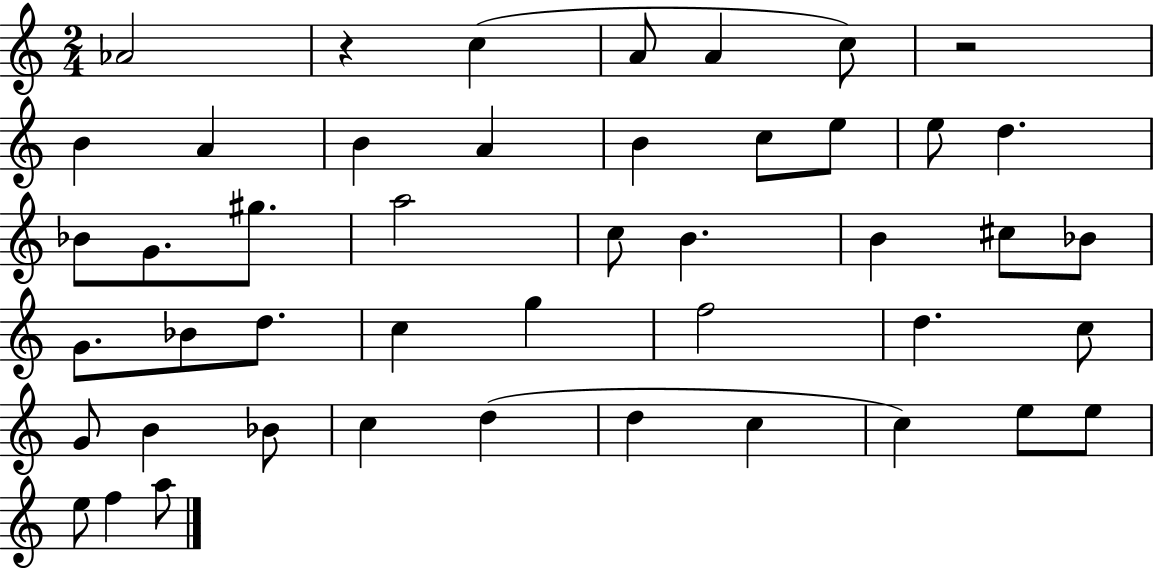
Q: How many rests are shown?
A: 2